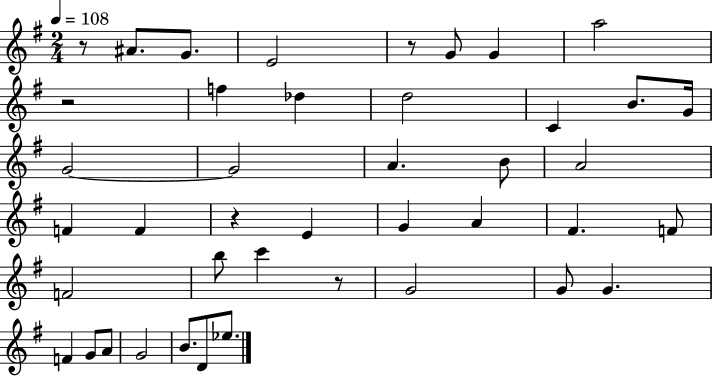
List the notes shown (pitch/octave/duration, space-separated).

R/e A#4/e. G4/e. E4/h R/e G4/e G4/q A5/h R/h F5/q Db5/q D5/h C4/q B4/e. G4/s G4/h G4/h A4/q. B4/e A4/h F4/q F4/q R/q E4/q G4/q A4/q F#4/q. F4/e F4/h B5/e C6/q R/e G4/h G4/e G4/q. F4/q G4/e A4/e G4/h B4/e. D4/e Eb5/e.